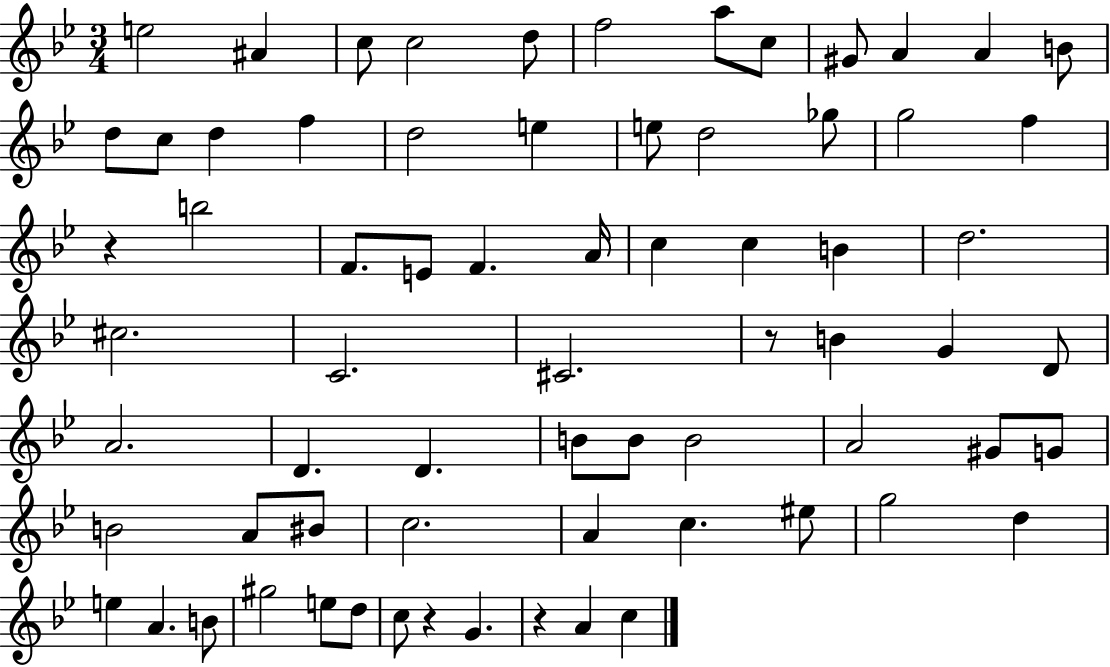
X:1
T:
M:3/4
L:1/8
K:Bb
=e4 ^A2 | c c4 d | f4 a c | ^G A2 A2 =B |
d c d2 f2 | d4 =e2 | =e d4 _g | g4 f2 |
z2 =b4 | F3/2 =E F3 A/2 | c2 c2 =B2 | d6 |
^c6 | C6 | ^C6 | z =B2 G2 D |
A6 | D3 D3 | =B =B =B4 | A4 ^G =G |
=B4 A ^B | c6 | A2 c3 ^e | g4 d2 |
=e2 A3 =B | ^g4 =e d | c z2 G3 | z2 A2 c2 |]